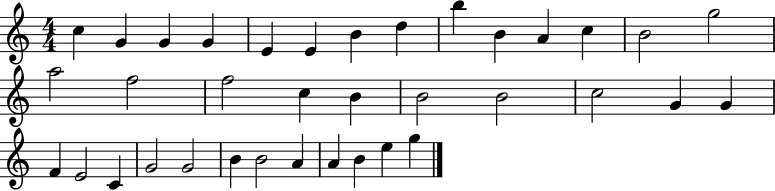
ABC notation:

X:1
T:
M:4/4
L:1/8
K:C
c2 G2 G2 G2 | E2 E2 B2 d2 | b2 B2 A2 c2 | B4 g4 |
a4 f4 | f4 c2 B2 | B4 B4 | c4 G2 G2 |
F2 E4 C2 | G4 G4 | B2 B4 A2 | A2 B2 e2 g2 |]